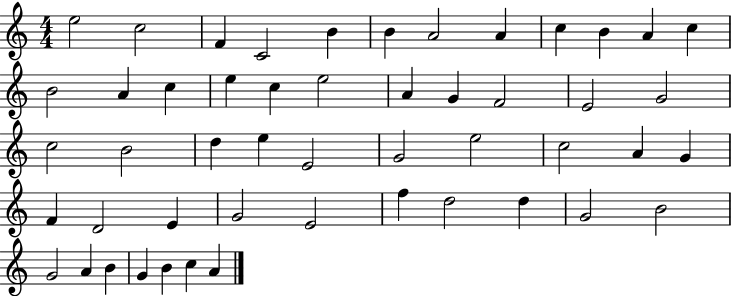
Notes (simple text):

E5/h C5/h F4/q C4/h B4/q B4/q A4/h A4/q C5/q B4/q A4/q C5/q B4/h A4/q C5/q E5/q C5/q E5/h A4/q G4/q F4/h E4/h G4/h C5/h B4/h D5/q E5/q E4/h G4/h E5/h C5/h A4/q G4/q F4/q D4/h E4/q G4/h E4/h F5/q D5/h D5/q G4/h B4/h G4/h A4/q B4/q G4/q B4/q C5/q A4/q